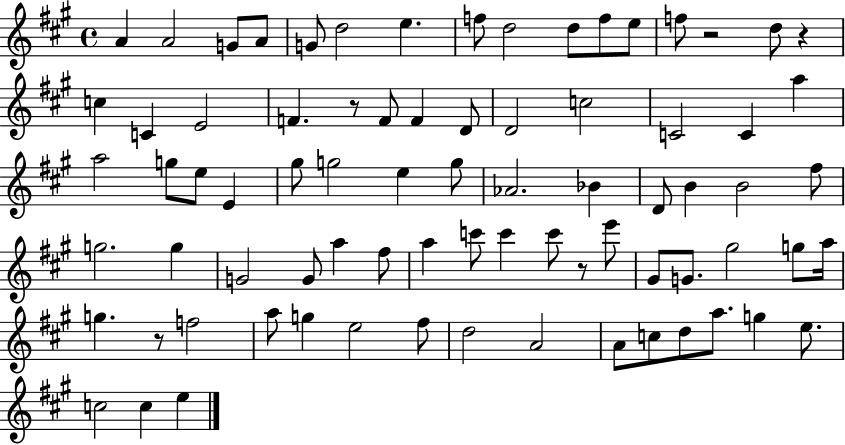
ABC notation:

X:1
T:
M:C
L:1/8
K:A
A2 A4 =G A | =G d4 e3 | =f d4 d =f e | =f z4 d z2 |
=c2 =C2 E4 | =F3 z =F =F2 D | D4 =c4 | =C4 =C2 a2 |
a4 =g e E2 | g =g4 e2 =g | _A6 _B2 | D B2 B4 f |
=g6 =g2 | =G4 =G a2 f | a2 =c' =c'2 =c' z e' | G =G3/2 ^g4 =g a/2 |
=g3 z =f4 | a =g2 e4 f | d4 A4 | A =c d a3/2 =g2 e3/2 |
=c4 =c2 e2 |]